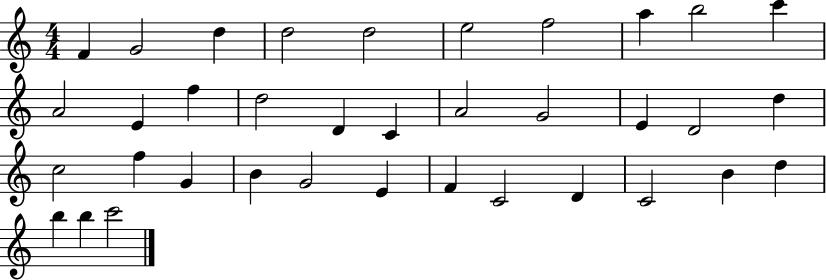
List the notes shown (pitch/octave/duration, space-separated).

F4/q G4/h D5/q D5/h D5/h E5/h F5/h A5/q B5/h C6/q A4/h E4/q F5/q D5/h D4/q C4/q A4/h G4/h E4/q D4/h D5/q C5/h F5/q G4/q B4/q G4/h E4/q F4/q C4/h D4/q C4/h B4/q D5/q B5/q B5/q C6/h